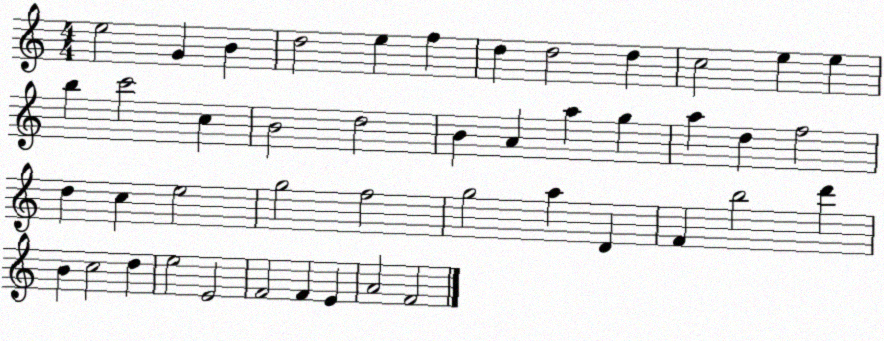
X:1
T:
M:4/4
L:1/8
K:C
e4 G2 B2 | d4 e2 f2 | d2 d4 d2 | c4 e2 e2 |
b2 c'4 c2 | B4 d4 | B2 A2 a2 g2 | a2 d2 f4 |
d2 c2 e4 | g4 f4 | g4 a2 D2 | F2 b4 d'2 |
B2 c4 d2 | e4 E4 | F4 F2 E2 | A4 F4 |]